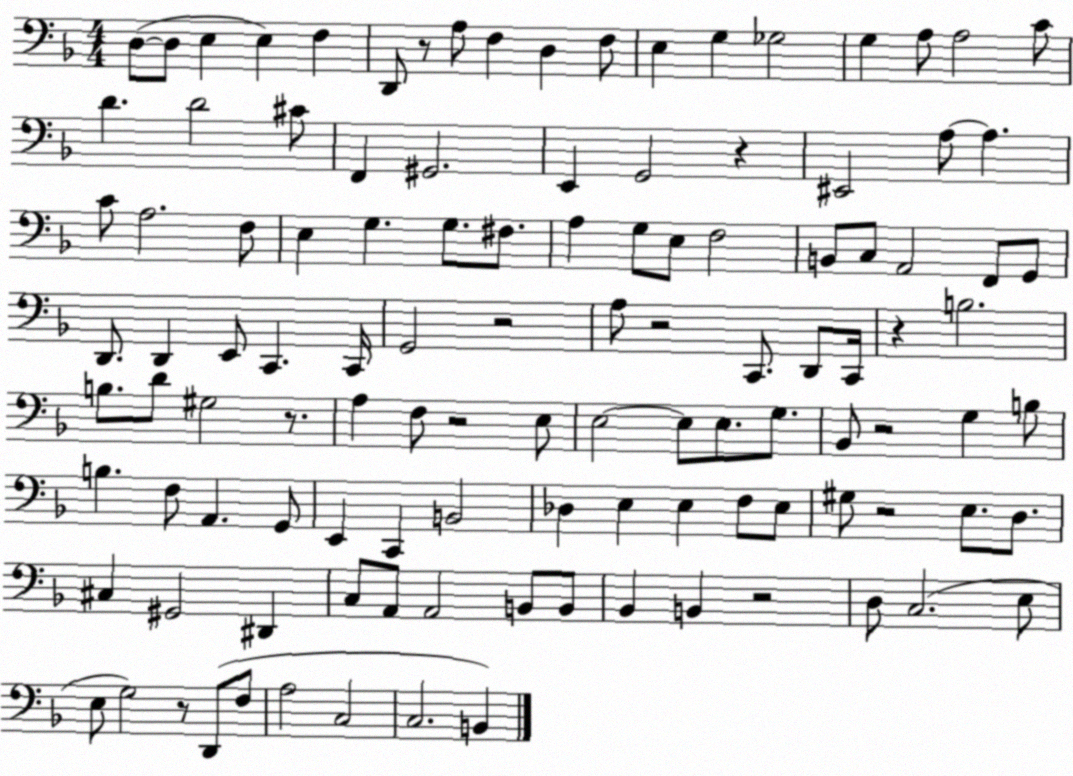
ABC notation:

X:1
T:
M:4/4
L:1/8
K:F clef=bass
(D,- D, E,2 E,2) F,2 | D,, z A, F,2 D,2 F, | E,2 G,2 _G,4 | G,2 A, A,4 C |
D3 D4 ^C | F,,2 ^G,,6 | E,,2 G,,4 z2 | ^E,,4 A,- A,3 |
C A,6 F, | E,2 G,3 G,3/2 ^F,3/2 | A,2 G, E, F,4 | =B,, C, A,,4 F,, G,, |
D,,3/2 D,,2 E,, C,,3 C,,/2 | G,,4 z4 | A, z4 C,,3/2 D,, C,,/2 | z2 =B,6 |
=B,3/2 D ^G,4 z3/2 | A,2 F, z4 E, | E,4- E, E,3/2 G,3/2 | B,, z4 G,2 =B, |
=B,3 F, A,,3 G,, | E,,2 C,,2 =B,,4 | _D,2 E,2 E,2 F, E, | ^G, z4 E,3/2 D,3/2 |
^C,2 ^G,,4 ^D,,2 | C, A,, A,,4 =B,, =B,, | B,,2 =B,,2 z4 | D, (C,6 E, |
E, G,4) z (D,, F, | A,4 C,4 | C,6 =B,,2) |]